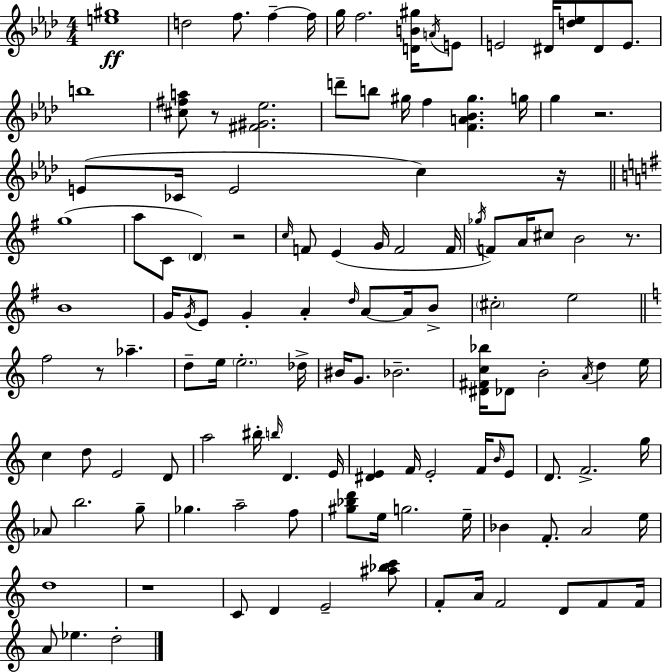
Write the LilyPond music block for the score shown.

{
  \clef treble
  \numericTimeSignature
  \time 4/4
  \key f \minor
  <e'' gis''>1\ff | d''2 f''8. f''4--~ f''16 | g''16 f''2. <d' b' gis''>16 \acciaccatura { a'16 } e'8 | e'2 dis'16 <d'' ees''>8 dis'8 e'8. | \break b''1 | <cis'' fis'' a''>8 r8 <fis' gis' ees''>2. | d'''8-- b''8 gis''16 f''4 <f' a' bes' gis''>4. g''16 | g''4 r2. | \break e'8( ces'16 e'2 c''4) r16 | \bar "||" \break \key g \major g''1( | a''8 c'8 \parenthesize d'4) r2 | \grace { c''16 } f'8 e'4( g'16 f'2 f'16 | \acciaccatura { ges''16 }) f'8 a'16 cis''8 b'2 r8. | \break b'1 | g'16 \acciaccatura { g'16 } e'8 g'4-. a'4-. \grace { d''16 } a'8~ a'16 b'8-> | \parenthesize cis''2-. e''2 | \bar "||" \break \key c \major f''2 r8 aes''4.-- | d''8-- e''16 \parenthesize e''2.-. des''16-> | bis'16 g'8. bes'2.-- | <dis' fis' c'' bes''>16 des'8 b'2-. \acciaccatura { a'16 } d''4 e''16 | \break c''4 d''8 e'2 d'8 | a''2 bis''16-. \grace { b''16 } d'4. e'16 | <dis' e'>4 f'16 e'2-. f'16 \grace { b'16 } e'8 | d'8. f'2.-> g''16 | \break aes'8 b''2. g''8-- | ges''4. a''2-- f''8 | <gis'' bes'' d'''>8 e''16 g''2. e''16-- | bes'4 f'8.-. a'2 e''16 | \break d''1 | r1 | c'8 d'4 e'2-- <ais'' bes'' c'''>8 | f'8-. a'16 f'2 d'8 f'8 f'16 | \break a'8 ees''4. d''2-. | \bar "|."
}